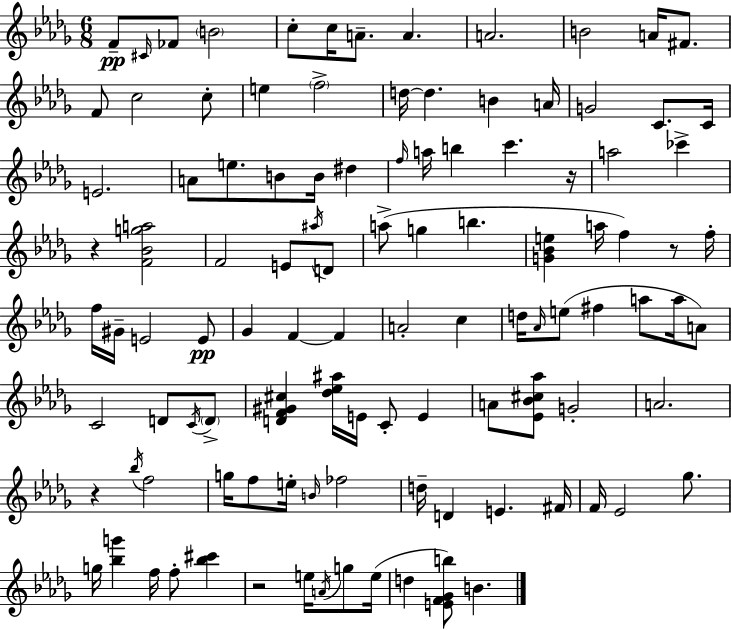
{
  \clef treble
  \numericTimeSignature
  \time 6/8
  \key bes \minor
  f'8--\pp \grace { cis'16 } fes'8 \parenthesize b'2 | c''8-. c''16 a'8.-- a'4. | a'2. | b'2 a'16 fis'8. | \break f'8 c''2 c''8-. | e''4 \parenthesize f''2-> | d''16~ d''4. b'4 a'16 | g'2 c'8. c'16 | \break e'2. | a'8 e''8. b'8 b'16 dis''4 | \grace { f''16 } a''16 b''4 c'''4. r16 | a''2 ces'''4-> | \break r4 <f' bes' g'' a''>2 | f'2 e'8 \acciaccatura { ais''16 } d'8 | a''8->( g''4 b''4. | <g' bes' e''>4 a''16 f''4) r8 f''16-. | \break f''16 gis'16-- e'2 e'8\pp | ges'4 f'4~ f'4 | a'2-. c''4 | d''16 \grace { aes'16 } e''8( fis''4 a''8 a''16 a'8) | \break c'2 d'8 \acciaccatura { c'16 } \parenthesize d'8-> | <d' f' gis' cis''>4 <des'' ees'' ais''>16 e'16 c'8-. e'4 | a'8 <ees' bes' cis'' aes''>8 g'2-. | a'2. | \break r4 \acciaccatura { bes''16 } f''2 | g''16 f''8 e''16-. \grace { b'16 } fes''2 | d''16-- d'4 e'4. fis'16 | f'16 ees'2 ges''8. | \break g''16 <bes'' g'''>4 f''16 f''8-. <bes'' cis'''>4 | r2 e''16 \acciaccatura { a'16 } g''8 e''16( | d''4 <e' f' ges' b''>8) b'4. | \bar "|."
}